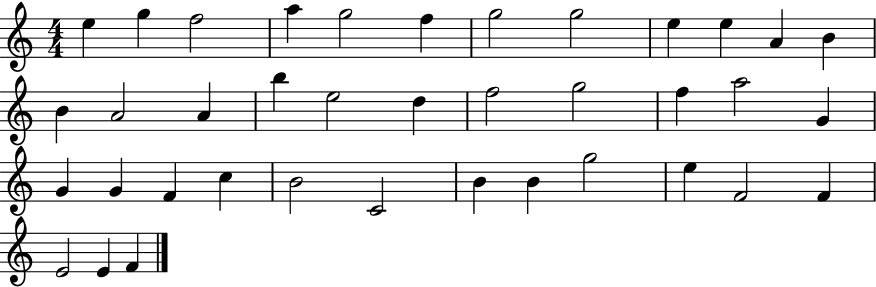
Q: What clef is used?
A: treble